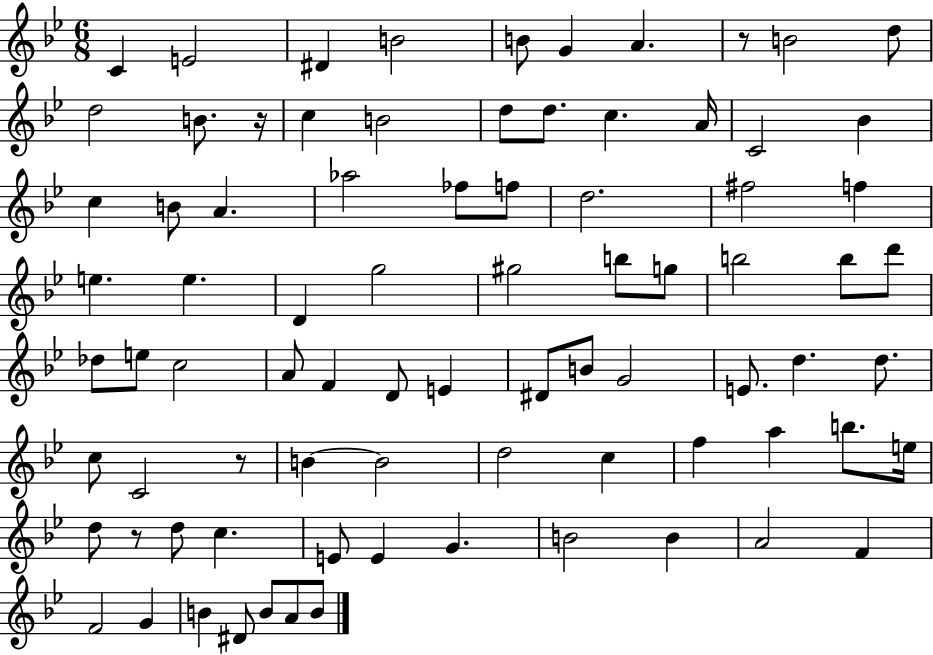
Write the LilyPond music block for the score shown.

{
  \clef treble
  \numericTimeSignature
  \time 6/8
  \key bes \major
  c'4 e'2 | dis'4 b'2 | b'8 g'4 a'4. | r8 b'2 d''8 | \break d''2 b'8. r16 | c''4 b'2 | d''8 d''8. c''4. a'16 | c'2 bes'4 | \break c''4 b'8 a'4. | aes''2 fes''8 f''8 | d''2. | fis''2 f''4 | \break e''4. e''4. | d'4 g''2 | gis''2 b''8 g''8 | b''2 b''8 d'''8 | \break des''8 e''8 c''2 | a'8 f'4 d'8 e'4 | dis'8 b'8 g'2 | e'8. d''4. d''8. | \break c''8 c'2 r8 | b'4~ b'2 | d''2 c''4 | f''4 a''4 b''8. e''16 | \break d''8 r8 d''8 c''4. | e'8 e'4 g'4. | b'2 b'4 | a'2 f'4 | \break f'2 g'4 | b'4 dis'8 b'8 a'8 b'8 | \bar "|."
}